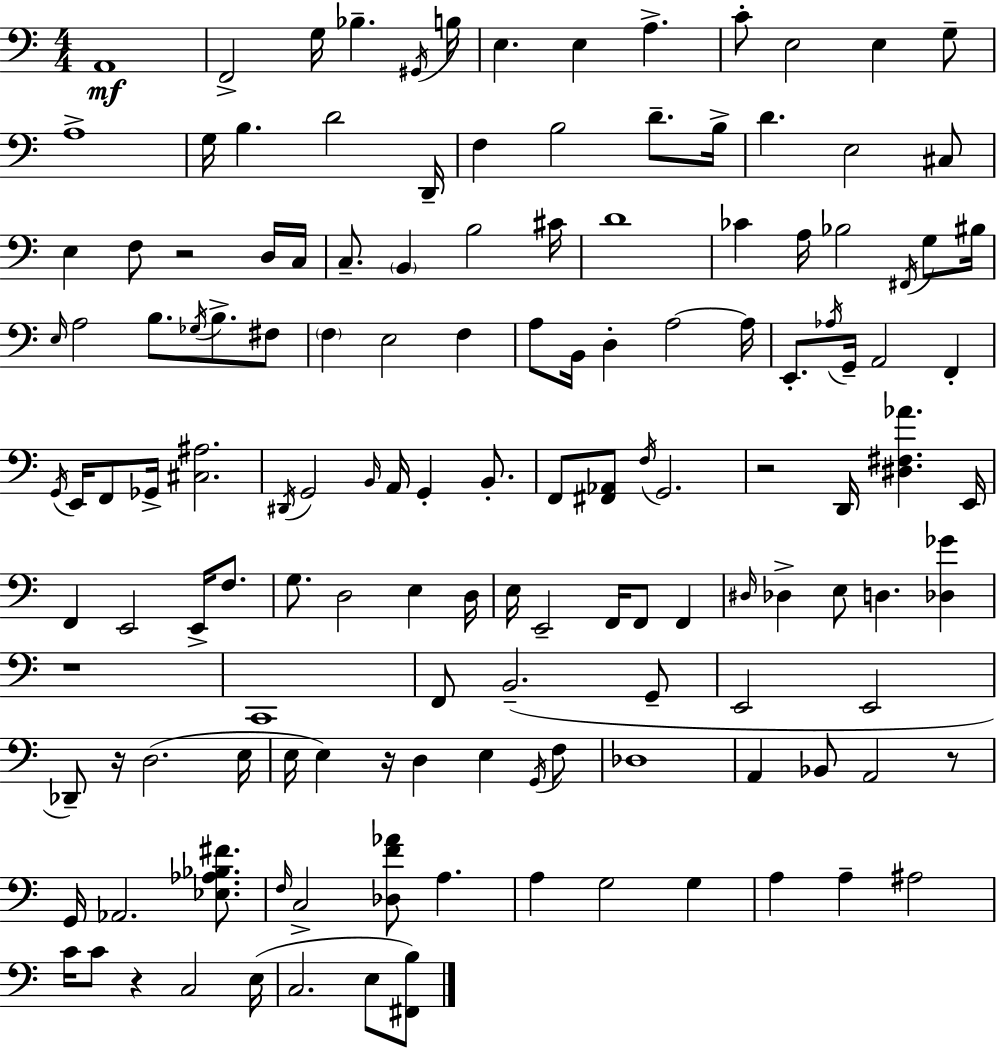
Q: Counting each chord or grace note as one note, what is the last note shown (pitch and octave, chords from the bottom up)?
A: [F#2,B3]